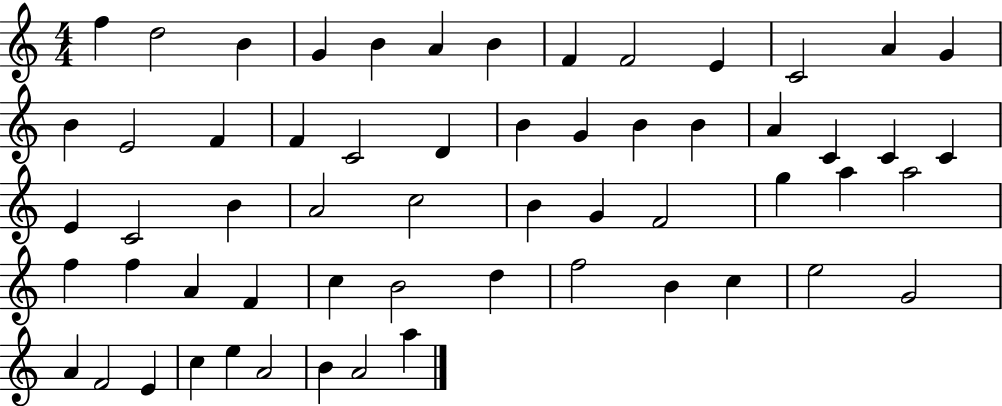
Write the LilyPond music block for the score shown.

{
  \clef treble
  \numericTimeSignature
  \time 4/4
  \key c \major
  f''4 d''2 b'4 | g'4 b'4 a'4 b'4 | f'4 f'2 e'4 | c'2 a'4 g'4 | \break b'4 e'2 f'4 | f'4 c'2 d'4 | b'4 g'4 b'4 b'4 | a'4 c'4 c'4 c'4 | \break e'4 c'2 b'4 | a'2 c''2 | b'4 g'4 f'2 | g''4 a''4 a''2 | \break f''4 f''4 a'4 f'4 | c''4 b'2 d''4 | f''2 b'4 c''4 | e''2 g'2 | \break a'4 f'2 e'4 | c''4 e''4 a'2 | b'4 a'2 a''4 | \bar "|."
}